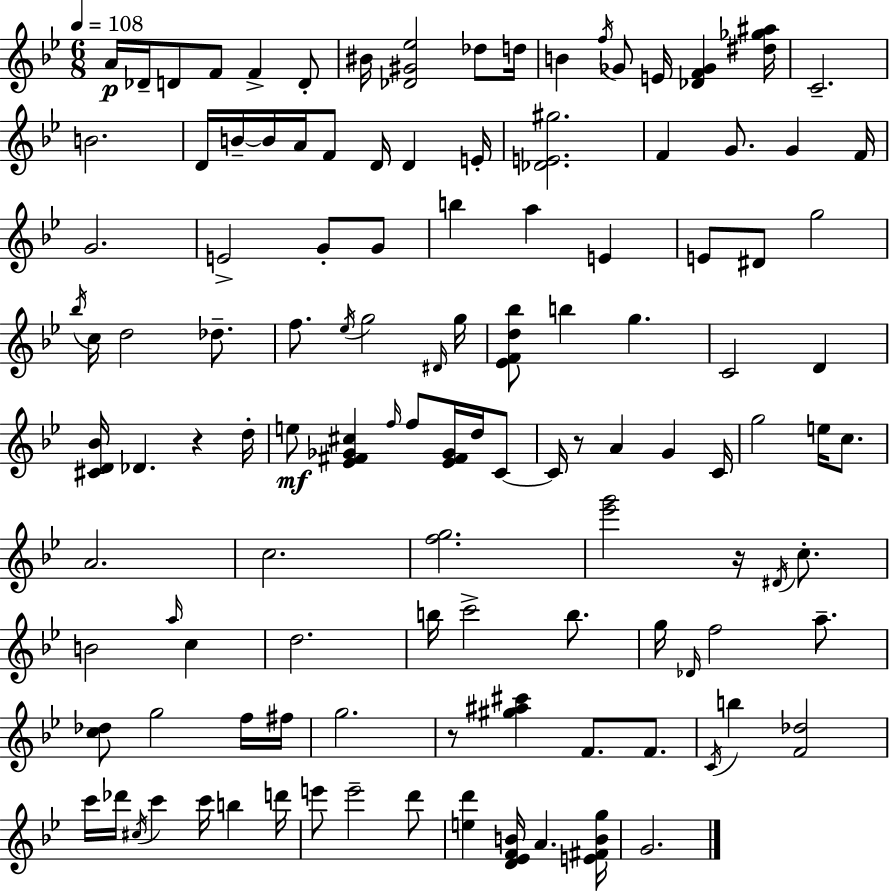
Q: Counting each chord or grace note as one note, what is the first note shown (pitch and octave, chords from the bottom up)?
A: A4